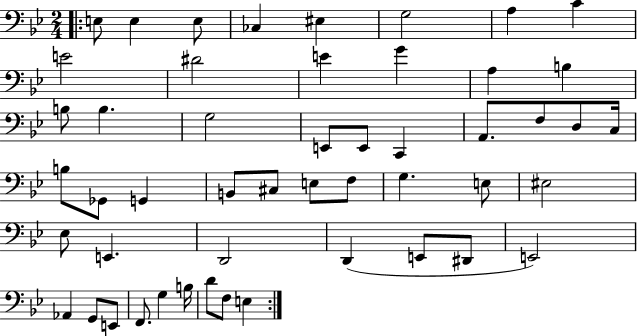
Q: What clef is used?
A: bass